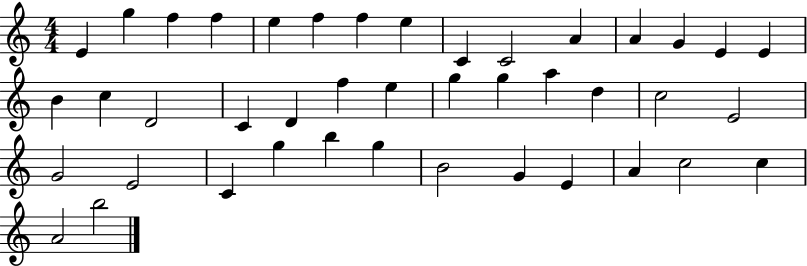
E4/q G5/q F5/q F5/q E5/q F5/q F5/q E5/q C4/q C4/h A4/q A4/q G4/q E4/q E4/q B4/q C5/q D4/h C4/q D4/q F5/q E5/q G5/q G5/q A5/q D5/q C5/h E4/h G4/h E4/h C4/q G5/q B5/q G5/q B4/h G4/q E4/q A4/q C5/h C5/q A4/h B5/h